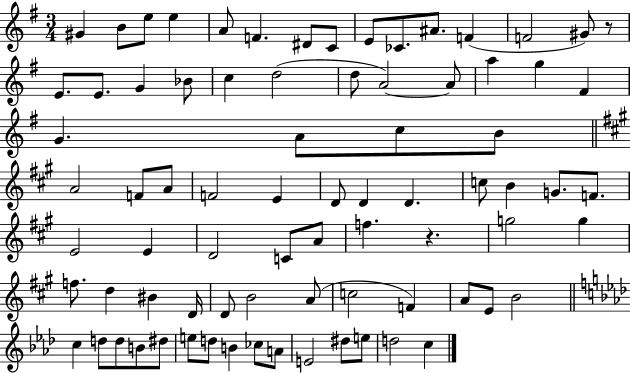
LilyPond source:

{
  \clef treble
  \numericTimeSignature
  \time 3/4
  \key g \major
  gis'4 b'8 e''8 e''4 | a'8 f'4. dis'8 c'8 | e'8 ces'8. ais'8. f'4( | f'2 gis'8) r8 | \break e'8. e'8. g'4 bes'8 | c''4 d''2( | d''8 a'2~) a'8 | a''4 g''4 fis'4 | \break g'4. a'8 c''8 b'8 | \bar "||" \break \key a \major a'2 f'8 a'8 | f'2 e'4 | d'8 d'4 d'4. | c''8 b'4 g'8. f'8. | \break e'2 e'4 | d'2 c'8 a'8 | f''4. r4. | g''2 g''4 | \break f''8. d''4 bis'4 d'16 | d'8 b'2 a'8( | c''2 f'4) | a'8 e'8 b'2 | \break \bar "||" \break \key aes \major c''4 d''8 d''8 b'8 dis''8 | e''8 d''8 b'4 ces''8 a'8 | e'2 dis''8 e''8 | d''2 c''4 | \break \bar "|."
}